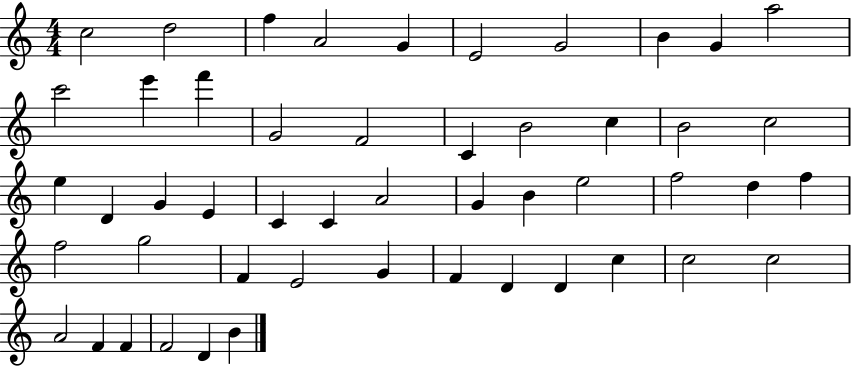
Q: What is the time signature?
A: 4/4